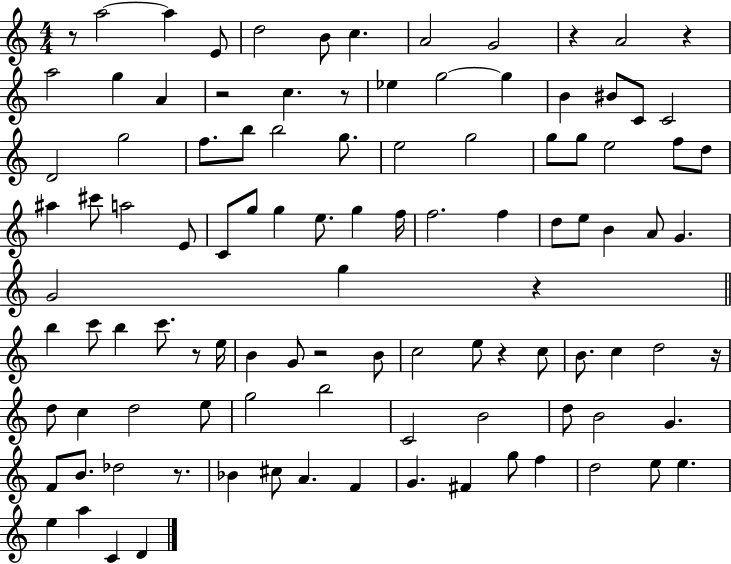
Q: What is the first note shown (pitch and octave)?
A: A5